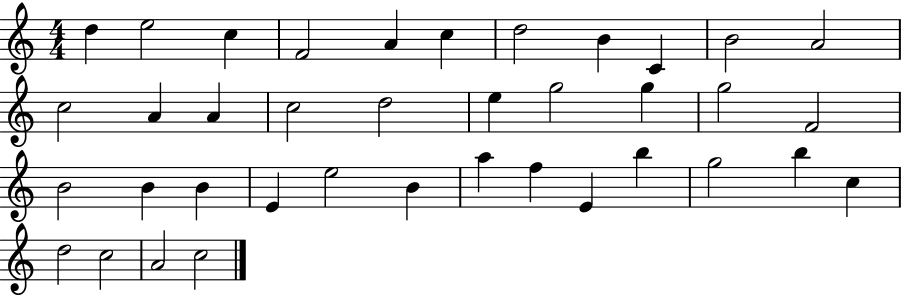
{
  \clef treble
  \numericTimeSignature
  \time 4/4
  \key c \major
  d''4 e''2 c''4 | f'2 a'4 c''4 | d''2 b'4 c'4 | b'2 a'2 | \break c''2 a'4 a'4 | c''2 d''2 | e''4 g''2 g''4 | g''2 f'2 | \break b'2 b'4 b'4 | e'4 e''2 b'4 | a''4 f''4 e'4 b''4 | g''2 b''4 c''4 | \break d''2 c''2 | a'2 c''2 | \bar "|."
}